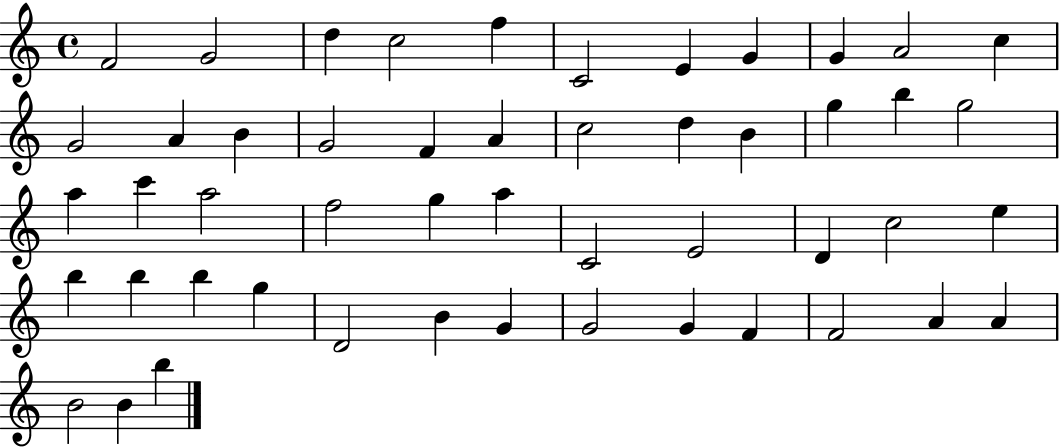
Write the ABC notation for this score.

X:1
T:
M:C
L:1/8
K:C
F4 G4 | d2 c4 f2 | C4 E2 G2 | G2 A4 c2 |
G4 A2 B2 | G4 F2 A2 | c4 d2 B2 | g2 b2 g4 |
a2 c'2 a4 | f4 g2 a2 | C4 E4 | D2 c4 e2 |
b2 b2 b2 g2 | D4 B2 G2 | G4 G2 F2 | F4 A2 A2 |
B4 B2 b2 |]